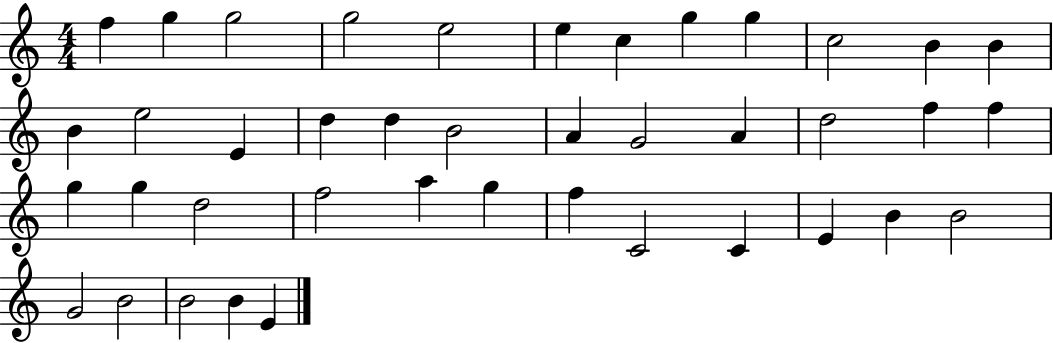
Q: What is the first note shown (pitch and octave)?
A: F5